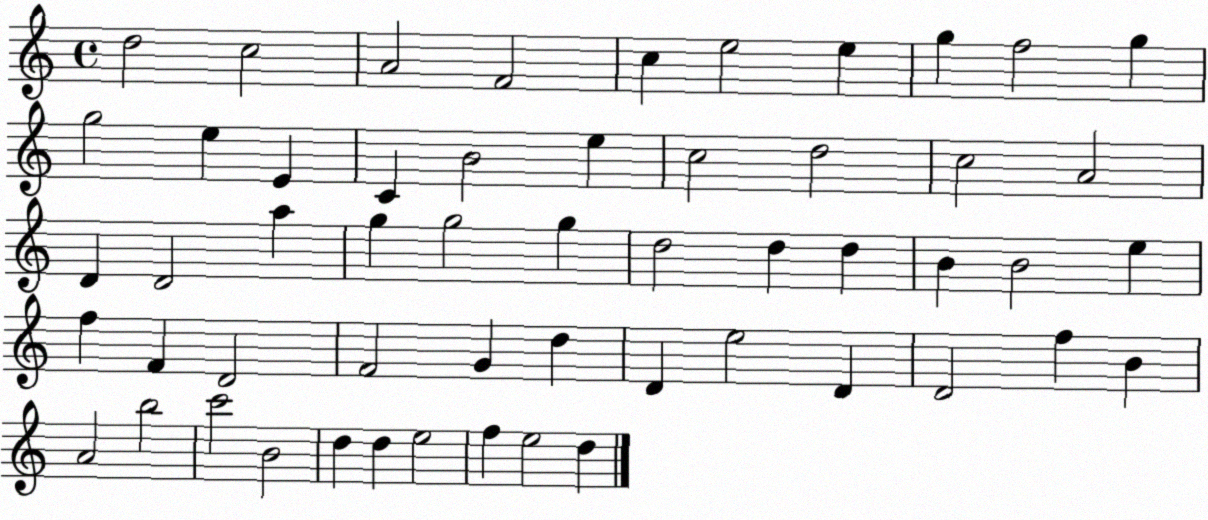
X:1
T:
M:C
L:1/8
K:C
d4 c4 | A4 F4 | c2 e4 e2 | g2 f4 g2 |
g4 e2 E2 | C2 B4 e2 | c4 d4 | c4 A4 |
D2 D4 a2 | g2 g4 g2 | d4 d2 d2 | B2 B4 e2 |
f2 F2 D4 | F4 G2 d2 | D2 e4 D2 | D4 f2 B2 |
A4 b4 | c'4 B4 | d2 d2 e4 | f2 e4 d2 |]